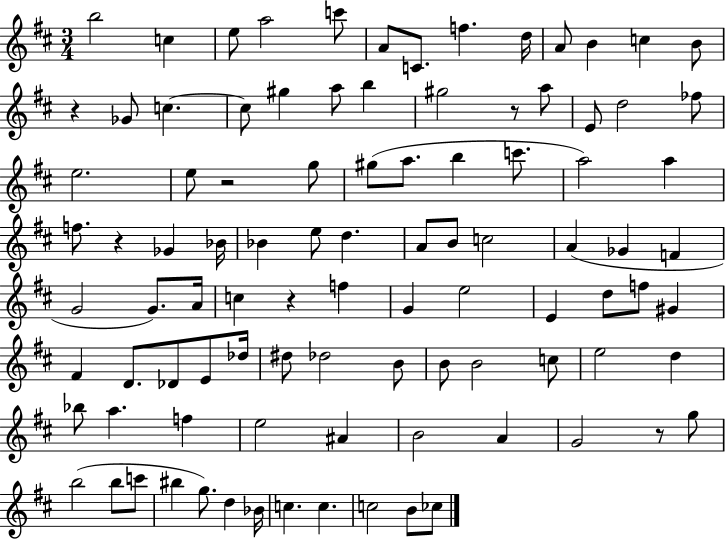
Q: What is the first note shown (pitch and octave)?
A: B5